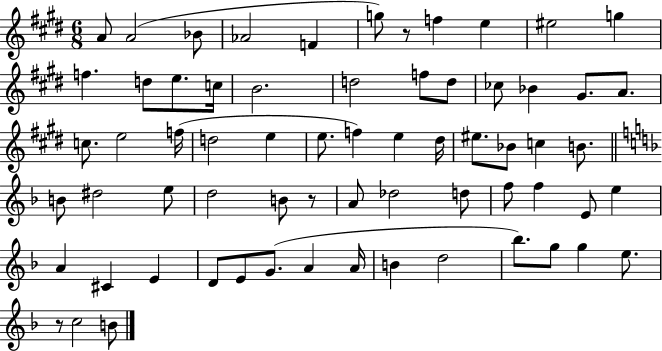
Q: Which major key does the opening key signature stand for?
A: E major